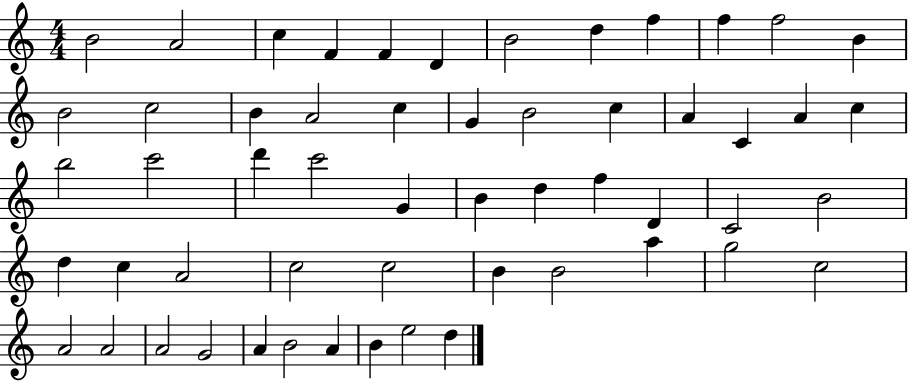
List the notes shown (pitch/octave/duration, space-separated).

B4/h A4/h C5/q F4/q F4/q D4/q B4/h D5/q F5/q F5/q F5/h B4/q B4/h C5/h B4/q A4/h C5/q G4/q B4/h C5/q A4/q C4/q A4/q C5/q B5/h C6/h D6/q C6/h G4/q B4/q D5/q F5/q D4/q C4/h B4/h D5/q C5/q A4/h C5/h C5/h B4/q B4/h A5/q G5/h C5/h A4/h A4/h A4/h G4/h A4/q B4/h A4/q B4/q E5/h D5/q